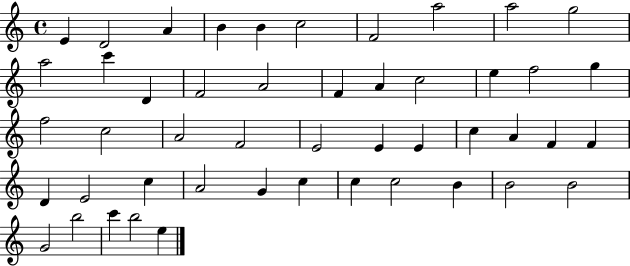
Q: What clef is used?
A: treble